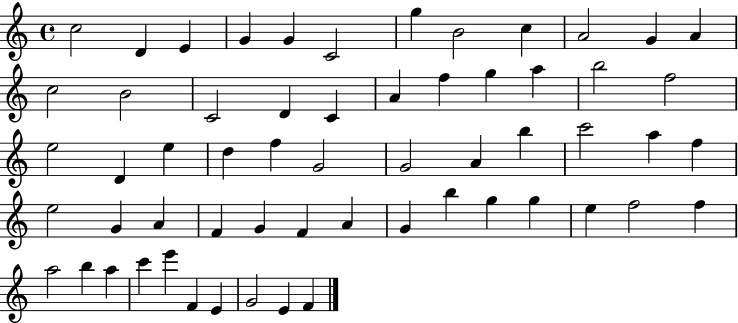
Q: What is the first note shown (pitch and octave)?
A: C5